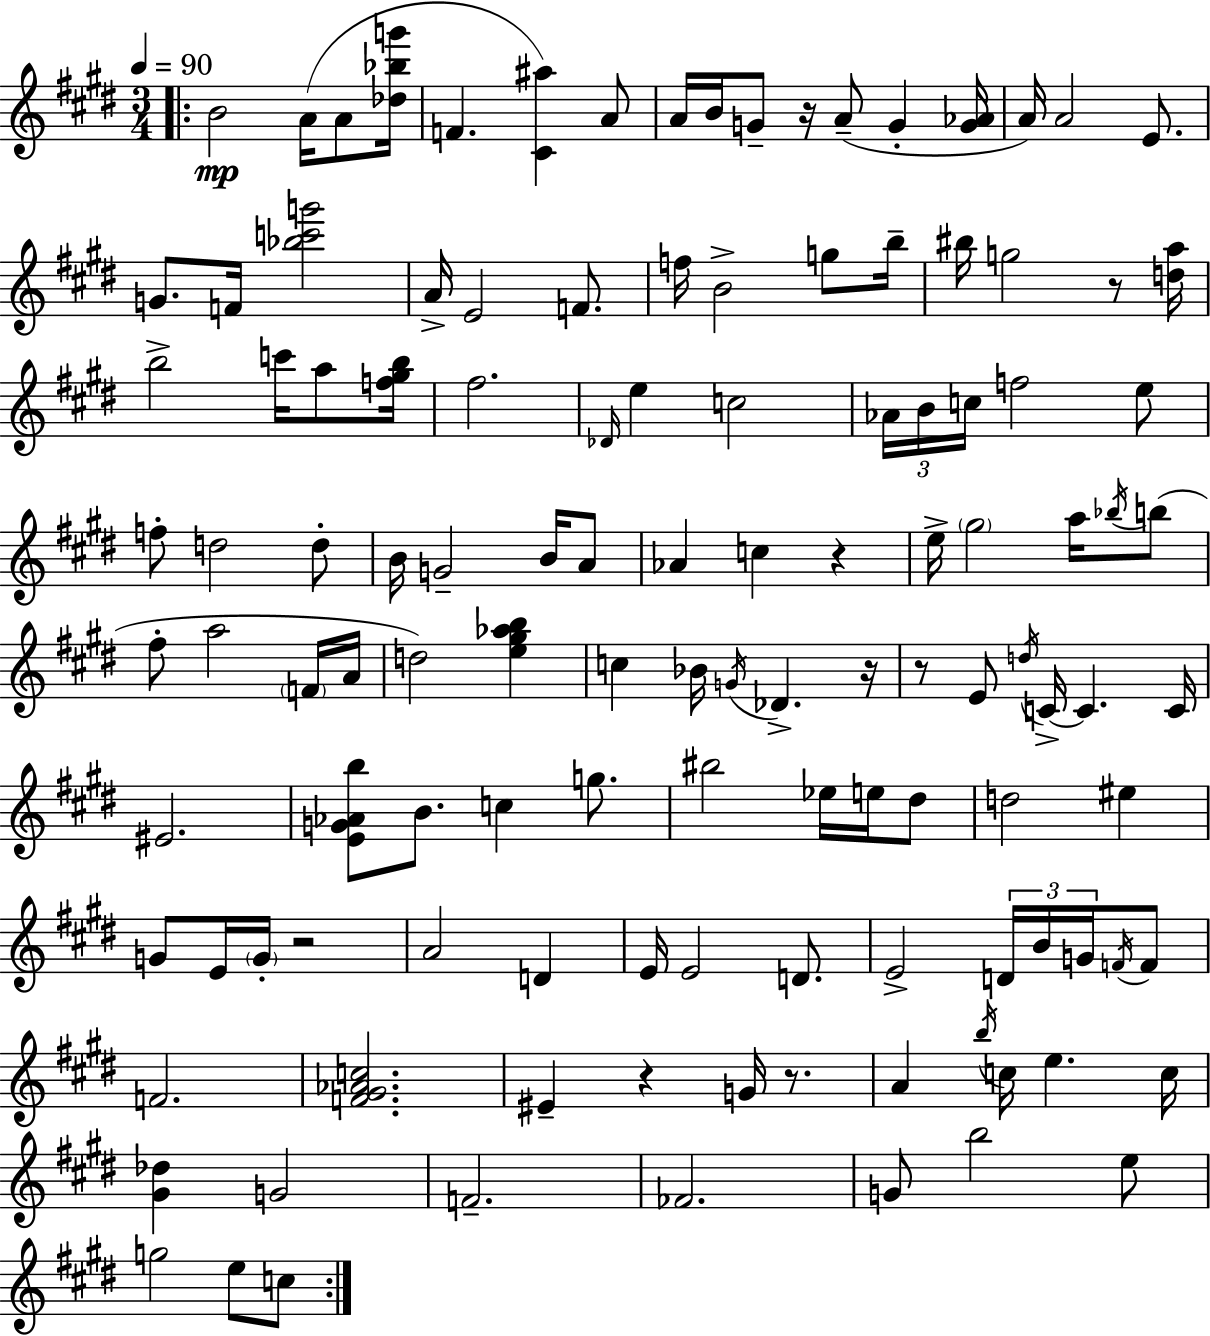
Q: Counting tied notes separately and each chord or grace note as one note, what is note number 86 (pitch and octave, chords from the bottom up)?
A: A4